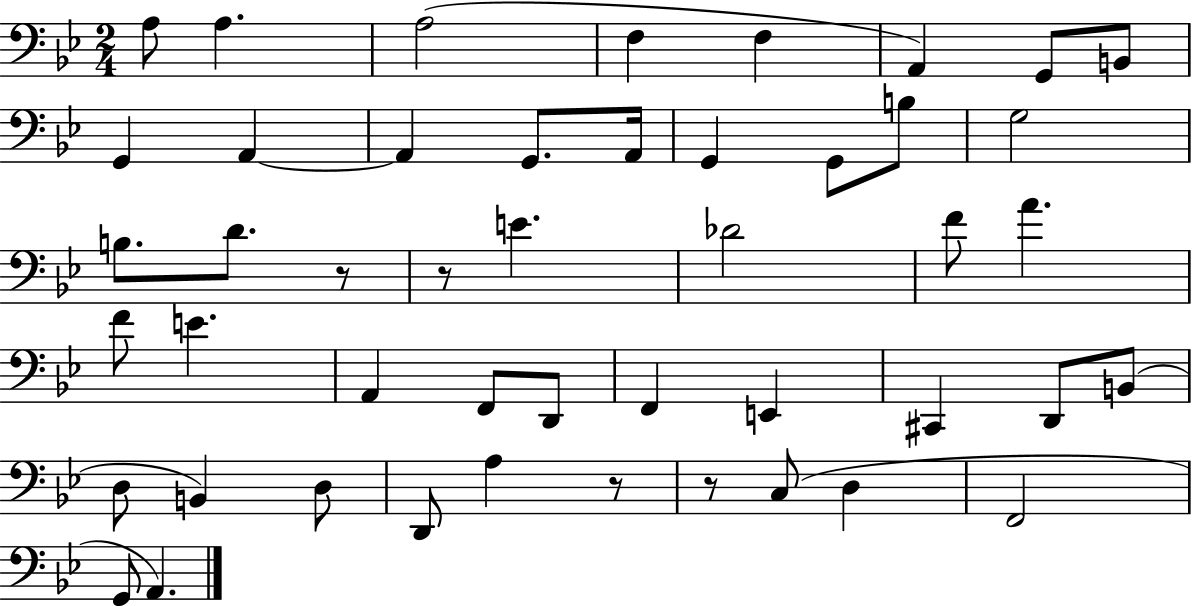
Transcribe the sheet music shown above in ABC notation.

X:1
T:
M:2/4
L:1/8
K:Bb clef=bass
A, A,3 | (A,4 | F,2 F,2 | A,,2) G,, =B,, |
G,,2 A,,2- | A,,2 G,,3/2 A,,/2 | G,,2 G,, =B, | G,4 |
=B,3/2 D3/2 z | z =E3 | _D4 | F A3 |
F =E3 | A,,2 F,, D,, | F,,2 =E,,2 | ^C,,2 D,, (=B,, |
D, =B,,2) D, | D,, A,2 z | z (C, D,2 | F,,4 |
G,, A,,3) |]